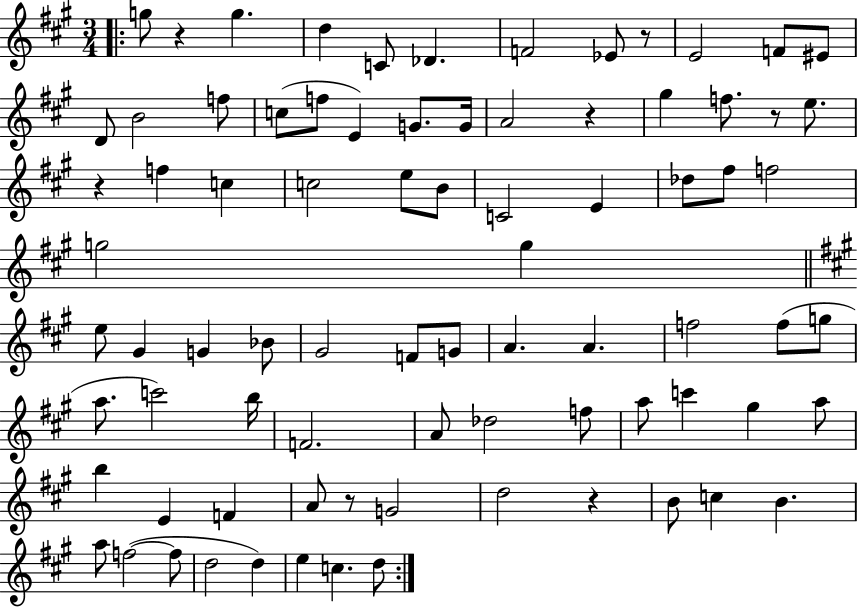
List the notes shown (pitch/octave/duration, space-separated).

G5/e R/q G5/q. D5/q C4/e Db4/q. F4/h Eb4/e R/e E4/h F4/e E#4/e D4/e B4/h F5/e C5/e F5/e E4/q G4/e. G4/s A4/h R/q G#5/q F5/e. R/e E5/e. R/q F5/q C5/q C5/h E5/e B4/e C4/h E4/q Db5/e F#5/e F5/h G5/h G5/q E5/e G#4/q G4/q Bb4/e G#4/h F4/e G4/e A4/q. A4/q. F5/h F5/e G5/e A5/e. C6/h B5/s F4/h. A4/e Db5/h F5/e A5/e C6/q G#5/q A5/e B5/q E4/q F4/q A4/e R/e G4/h D5/h R/q B4/e C5/q B4/q. A5/e F5/h F5/e D5/h D5/q E5/q C5/q. D5/e